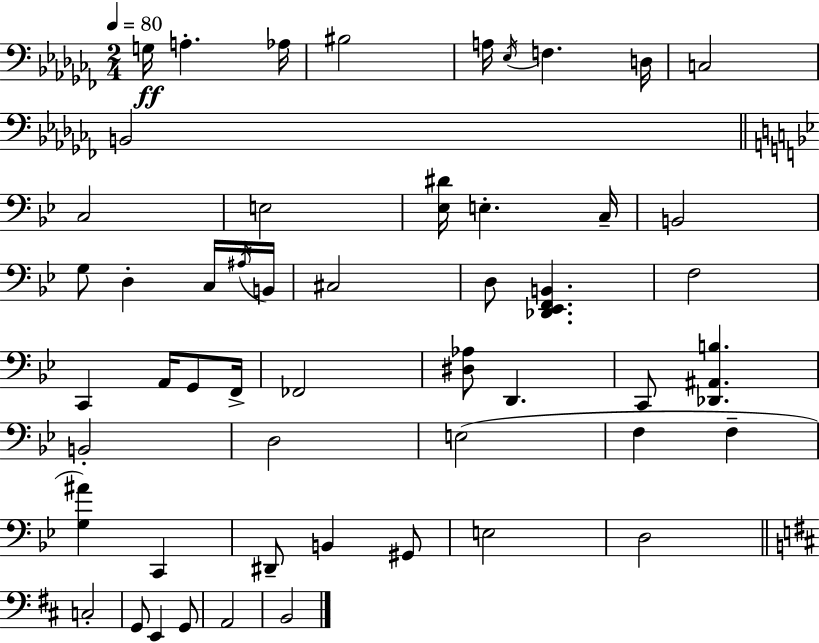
X:1
T:
M:2/4
L:1/8
Q:1/4=80
K:Abm clef=bass
!ff!=G,/2 .=A,3 _A,/2 | ^B,4 | =A,/2 {/E,/2} =F,3 =D,/2 | =C,4 |
=B,,4 ||
K:Bb clef=bass
C,4 | =E,4 | [E,^D]/2 .=E,3 !tenuto!C,/2 | =B,,4 |
G, .D,2 C,/2 {/^A,/2} =B,,/2 | ^C,4 | D, [_D,,E,,F,,=B,,]3 | F,4 |
C,,2 A,,/2 G,, !accent!F,,/2 | _F,,4 | [^D,_A,] =D,,3 | C,, [_D,,^A,,=B,]3 |
.=B,,4 | D,4 | (=E,4 | F,2 !tenuto!F,2 |
[G,^A]2) C,,2 | !tenuto!^D,, =B,,2 ^G,, | =E,4 | D,4 ||
K:D clef=bass
.=C,4 | G,, E,,2 G,, | A,,4 | B,,4 |]